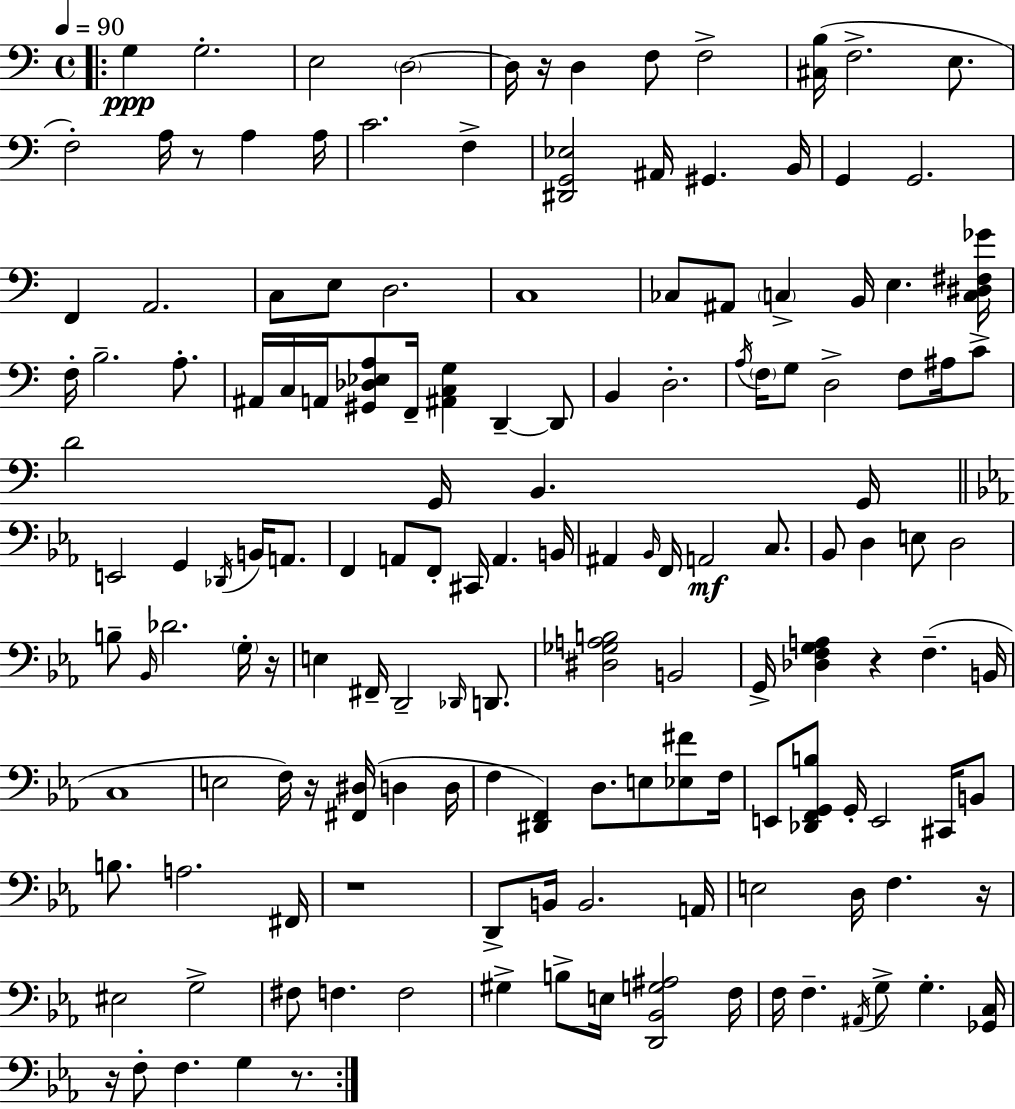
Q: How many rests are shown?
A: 9